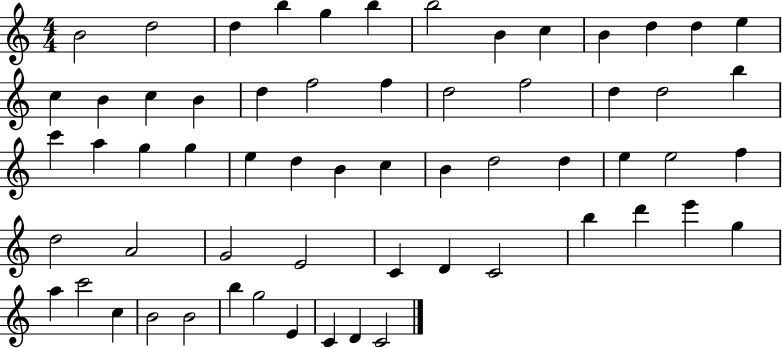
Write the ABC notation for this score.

X:1
T:
M:4/4
L:1/8
K:C
B4 d4 | d2 b2 g2 b2 | b4 B2 c2 | B2 d2 d2 e2 |
c2 B2 c2 B2 | d2 f4 f2 | d4 f4 | d2 d4 b2 |
c'2 a2 g2 g2 | e2 d2 B2 c2 | B2 d4 d2 | e2 e4 f2 |
d4 A4 | G4 E4 | C2 D2 C4 | b2 d'2 e'2 g2 |
a2 c'4 c2 | B4 B4 | b2 g4 E2 | C2 D2 C4 |]